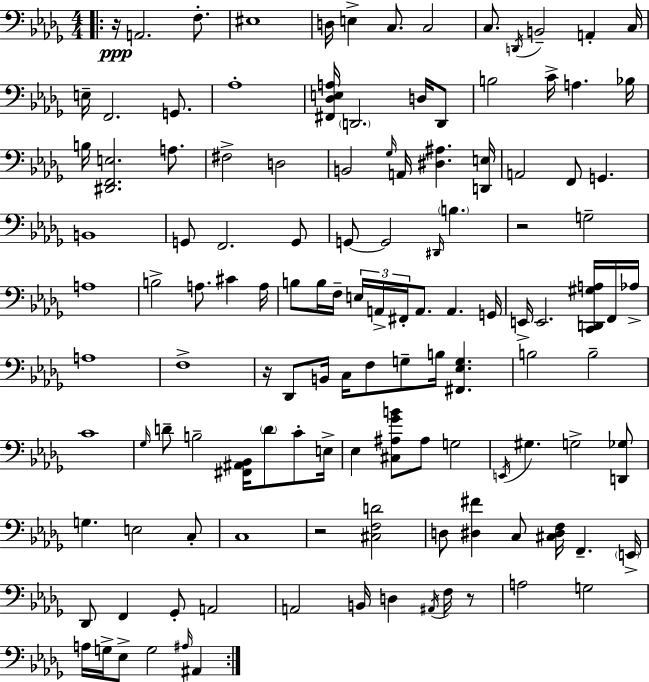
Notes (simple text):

R/s A2/h. F3/e. E#3/w D3/s E3/q C3/e. C3/h C3/e. {D2/s} B2/h A2/q C3/s E3/s F2/h. G2/e. Ab3/w [F#2,Db3,E3,A3]/s D2/h. D3/s D2/e B3/h C4/s A3/q. Bb3/s B3/s [D#2,F2,E3]/h. A3/e. F#3/h D3/h B2/h {Gb3/s} A2/s [D#3,A#3]/q. [D2,E3]/s A2/h F2/e G2/q. B2/w G2/e F2/h. G2/e G2/e G2/h {D#2/s} B3/q. R/h G3/h A3/w B3/h A3/e. C#4/q A3/s B3/e B3/s F3/s 3(E3/s A2/s F#2/s) A2/e. A2/q. G2/s E2/s E2/h. [C2,D2,G#3,A3]/s F2/s Ab3/s A3/w F3/w R/s Db2/e B2/s C3/s F3/e G3/e B3/s [F#2,Eb3,G3]/q. B3/h B3/h C4/w {Gb3/s} D4/e B3/h [F#2,A#2,Bb2]/s D4/e C4/e E3/s Eb3/q [C#3,A#3,Gb4,B4]/e A#3/e G3/h {E2/s} G#3/q. G3/h [D2,Gb3]/e G3/q. E3/h C3/e C3/w R/h [C#3,F3,D4]/h D3/e [D#3,F#4]/q C3/e [C#3,D#3,F3]/s F2/q. E2/s Db2/e F2/q Gb2/e A2/h A2/h B2/s D3/q {A#2/s} F3/s R/e A3/h G3/h A3/s G3/s Eb3/e G3/h {A#3/s} A#2/q